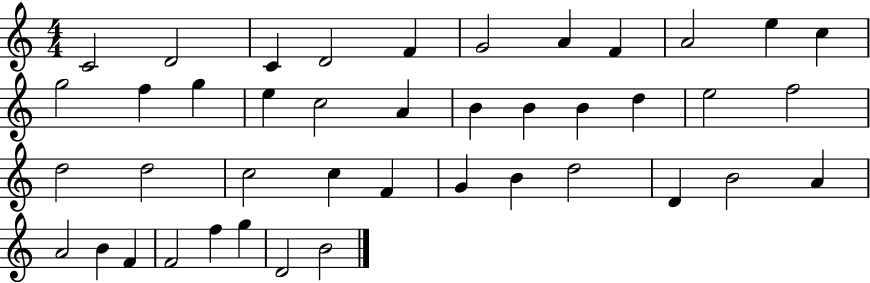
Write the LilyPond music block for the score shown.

{
  \clef treble
  \numericTimeSignature
  \time 4/4
  \key c \major
  c'2 d'2 | c'4 d'2 f'4 | g'2 a'4 f'4 | a'2 e''4 c''4 | \break g''2 f''4 g''4 | e''4 c''2 a'4 | b'4 b'4 b'4 d''4 | e''2 f''2 | \break d''2 d''2 | c''2 c''4 f'4 | g'4 b'4 d''2 | d'4 b'2 a'4 | \break a'2 b'4 f'4 | f'2 f''4 g''4 | d'2 b'2 | \bar "|."
}